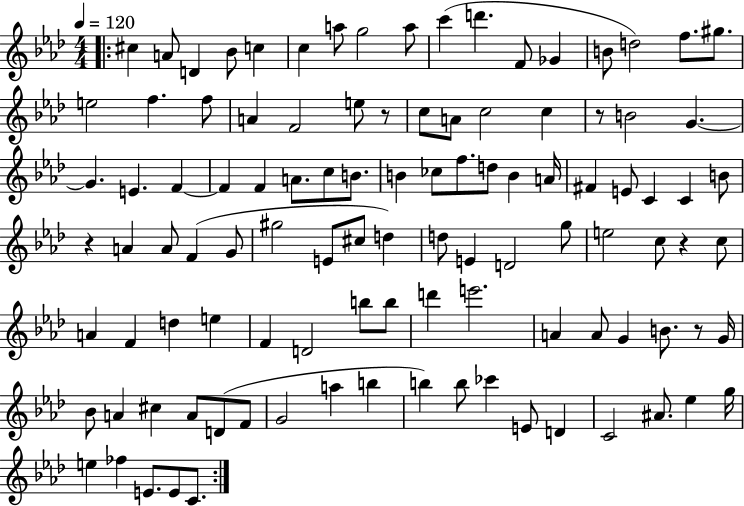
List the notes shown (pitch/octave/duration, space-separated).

C#5/q A4/e D4/q Bb4/e C5/q C5/q A5/e G5/h A5/e C6/q D6/q. F4/e Gb4/q B4/e D5/h F5/e. G#5/e. E5/h F5/q. F5/e A4/q F4/h E5/e R/e C5/e A4/e C5/h C5/q R/e B4/h G4/q. G4/q. E4/q. F4/q F4/q F4/q A4/e. C5/e B4/e. B4/q Cb5/e F5/e. D5/e B4/q A4/s F#4/q E4/e C4/q C4/q B4/e R/q A4/q A4/e F4/q G4/e G#5/h E4/e C#5/e D5/q D5/e E4/q D4/h G5/e E5/h C5/e R/q C5/e A4/q F4/q D5/q E5/q F4/q D4/h B5/e B5/e D6/q E6/h. A4/q A4/e G4/q B4/e. R/e G4/s Bb4/e A4/q C#5/q A4/e D4/e F4/e G4/h A5/q B5/q B5/q B5/e Cb6/q E4/e D4/q C4/h A#4/e. Eb5/q G5/s E5/q Fb5/q E4/e. E4/e C4/e.